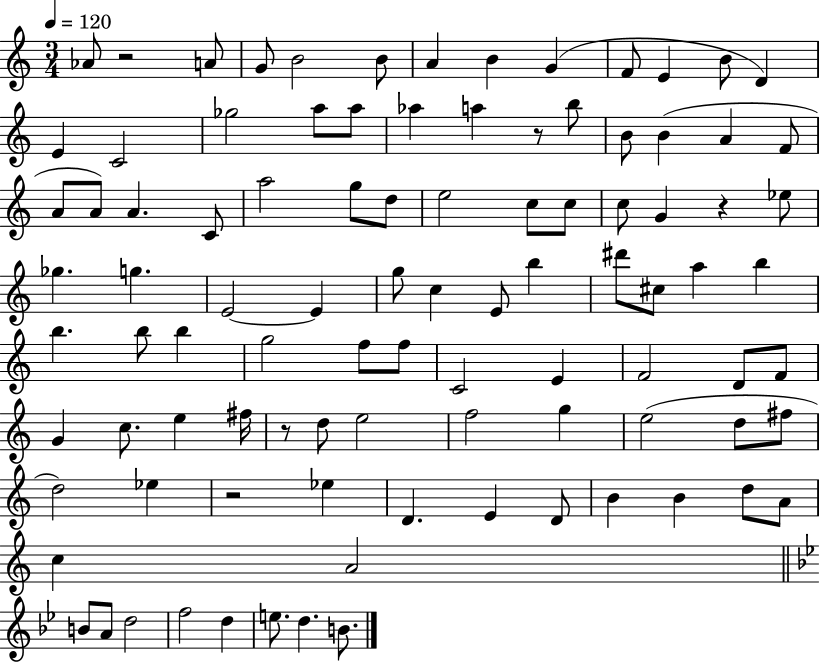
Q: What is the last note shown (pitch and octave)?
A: B4